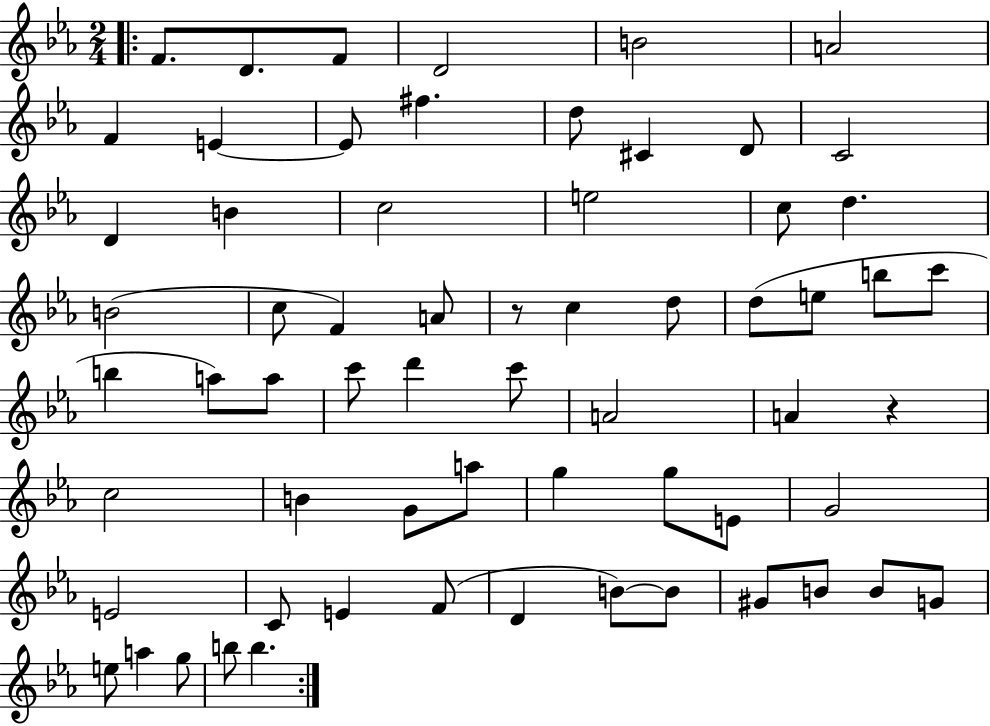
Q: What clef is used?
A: treble